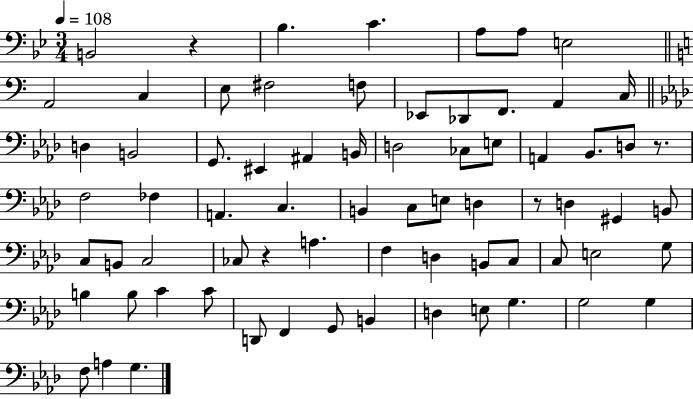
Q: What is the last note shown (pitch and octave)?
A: G3